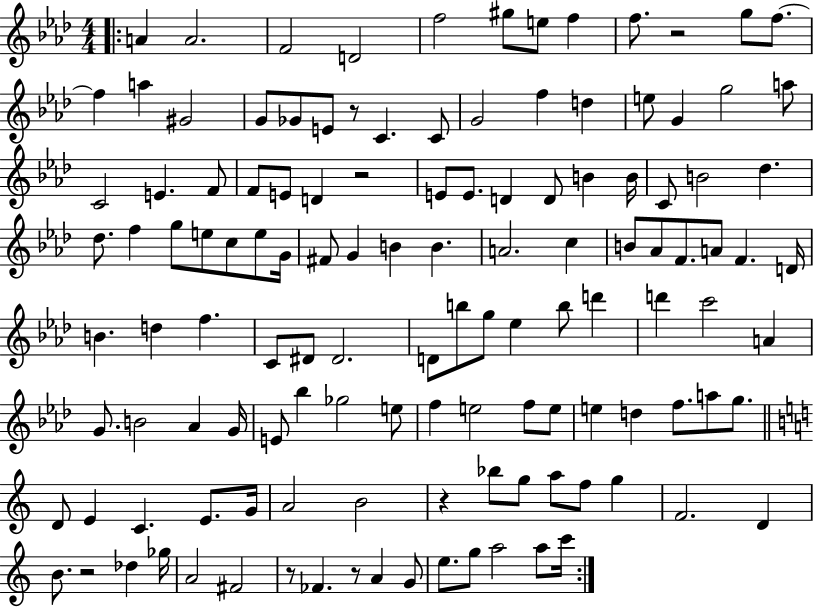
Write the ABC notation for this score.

X:1
T:
M:4/4
L:1/8
K:Ab
|: =A2 =A6 | F4 =D4 | f4 ^g =e f2 | f3/2 z4 g f3/2- |
f2 =a2 ^G4 | G _G =E z C3 C | G4 f2 =d2 | =e G2 g4 =a |
C4 =E3 F | F =E =D2 z4 | =E =E3/2 =D2 =D =B2 =B/2 | C =B4 d3 |
d3/2 f2 g =e c =e G/2 | ^F G2 =B2 =B3 | =A6 c2 | =B A F3/2 =A F3 =D/2 |
=B3 =d2 f3 | C ^D ^D6 | =D =b g e2 =b =d'2 | =d'2 c'4 =A2 |
G3/2 =B4 A2 G/2 | =E b2 _g4 =e | f2 =e4 f =e | =e2 =d2 f3/2 =a g3/2 ||
K:C
D E2 C3 E3/2 G/2 | A4 B4 | z2 _b g a f g2 | F6 D2 |
B3/2 z4 _d2 _g/2 | A4 ^F4 | z _F3 z A2 G | e3/2 g a4 a c'/2 :|